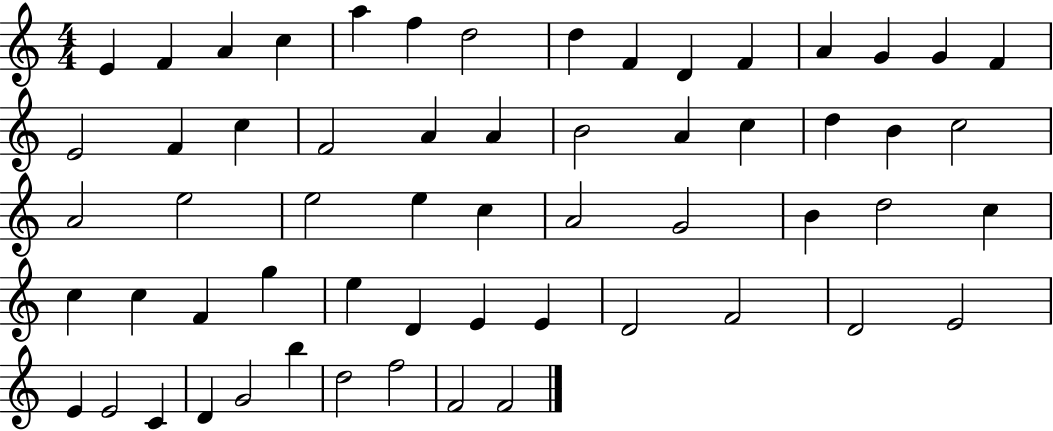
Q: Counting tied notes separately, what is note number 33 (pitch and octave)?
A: A4